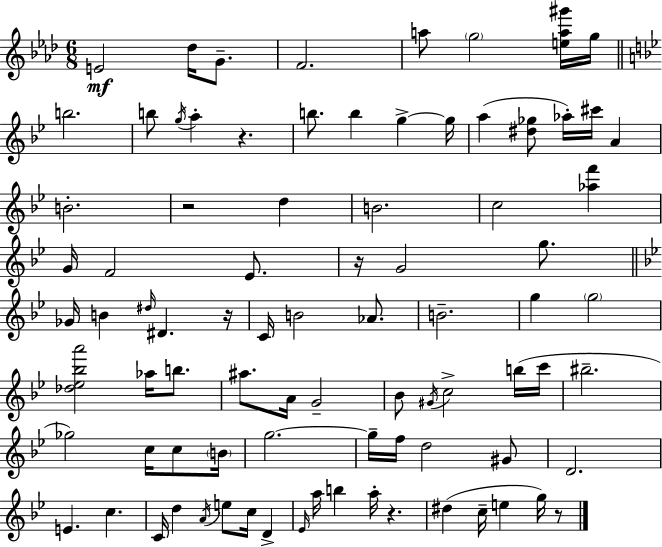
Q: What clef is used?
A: treble